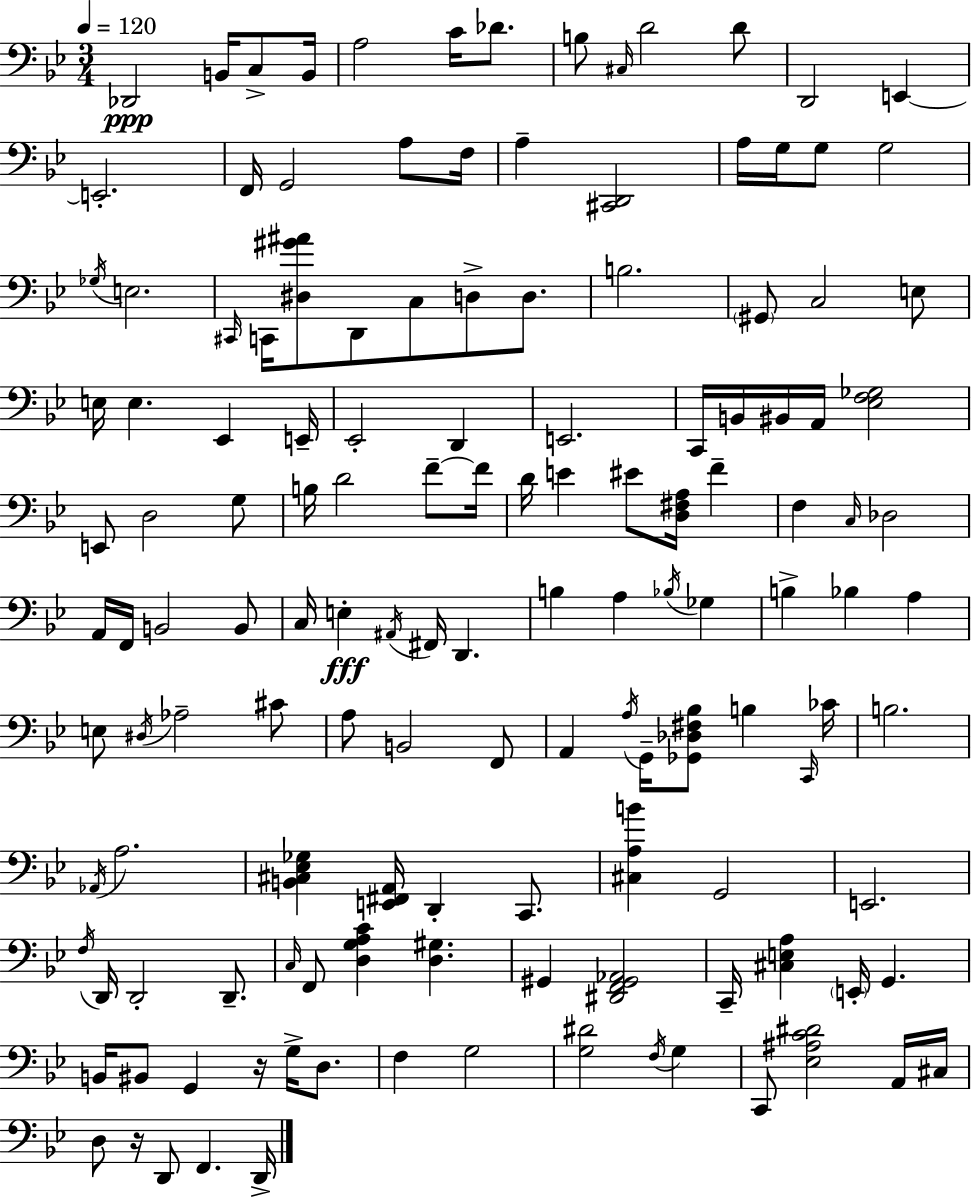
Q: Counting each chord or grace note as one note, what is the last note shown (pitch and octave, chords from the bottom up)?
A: D2